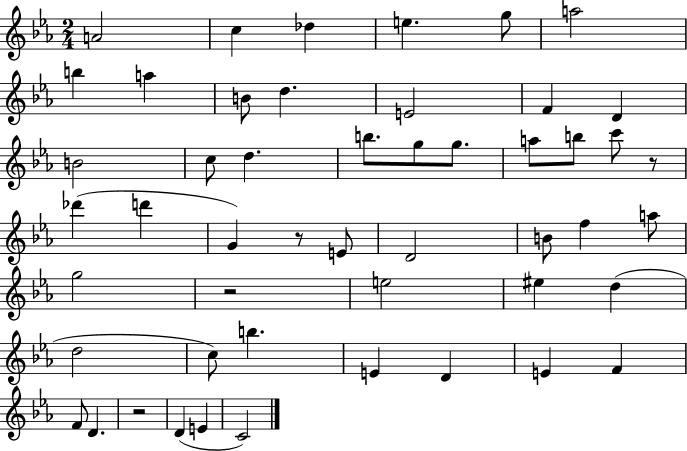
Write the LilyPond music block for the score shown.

{
  \clef treble
  \numericTimeSignature
  \time 2/4
  \key ees \major
  a'2 | c''4 des''4 | e''4. g''8 | a''2 | \break b''4 a''4 | b'8 d''4. | e'2 | f'4 d'4 | \break b'2 | c''8 d''4. | b''8. g''8 g''8. | a''8 b''8 c'''8 r8 | \break des'''4( d'''4 | g'4) r8 e'8 | d'2 | b'8 f''4 a''8 | \break g''2 | r2 | e''2 | eis''4 d''4( | \break d''2 | c''8) b''4. | e'4 d'4 | e'4 f'4 | \break f'8 d'4. | r2 | d'4( e'4 | c'2) | \break \bar "|."
}